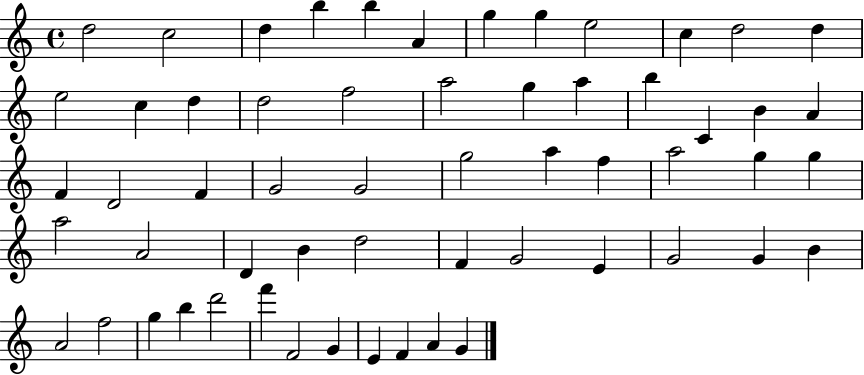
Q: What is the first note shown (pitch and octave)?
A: D5